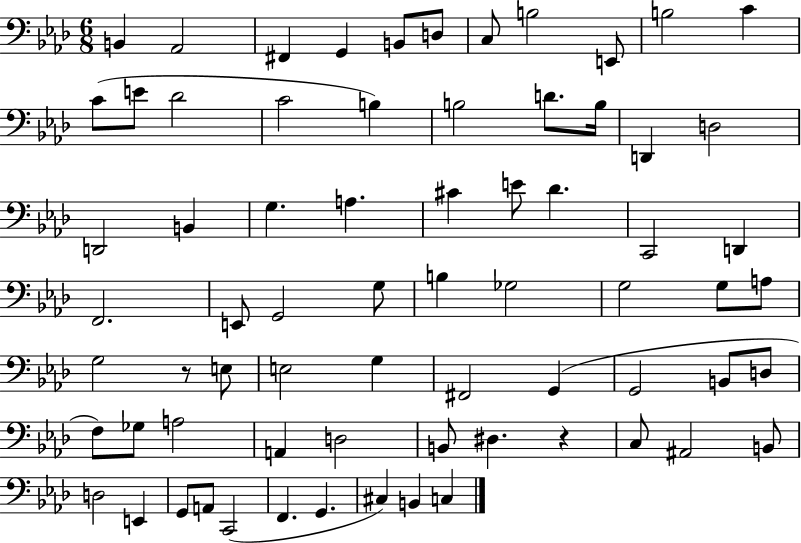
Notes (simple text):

B2/q Ab2/h F#2/q G2/q B2/e D3/e C3/e B3/h E2/e B3/h C4/q C4/e E4/e Db4/h C4/h B3/q B3/h D4/e. B3/s D2/q D3/h D2/h B2/q G3/q. A3/q. C#4/q E4/e Db4/q. C2/h D2/q F2/h. E2/e G2/h G3/e B3/q Gb3/h G3/h G3/e A3/e G3/h R/e E3/e E3/h G3/q F#2/h G2/q G2/h B2/e D3/e F3/e Gb3/e A3/h A2/q D3/h B2/e D#3/q. R/q C3/e A#2/h B2/e D3/h E2/q G2/e A2/e C2/h F2/q. G2/q. C#3/q B2/q C3/q